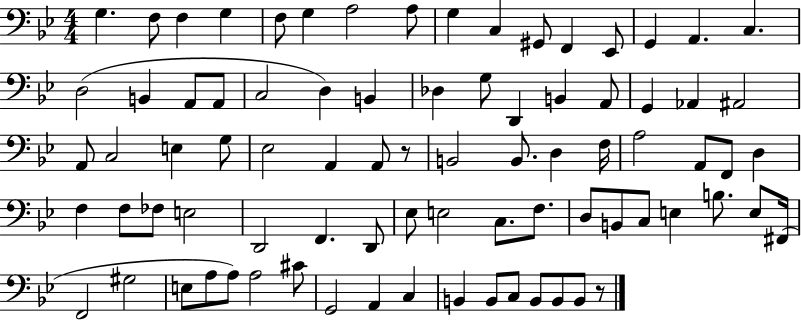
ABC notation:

X:1
T:
M:4/4
L:1/8
K:Bb clef=bass
G,3 F, F,2 G,2 | F, G,2 A,4 A, | G,2 C,2 ^G,, F,,2 E,, | G,,2 A,,3 C,3 |
(D,4 =B,,2 A,, A,, | C,4 D,2) =B,,2 | _D,2 G, =D,,2 =B,,2 A,, | G,,2 _A,,2 ^A,,4 |
A,, C,4 =E,2 G, | E,4 A,,2 A,, z | =B,,4 =B,,3/2 D,2 F,/2 | A,4 A,, F,, D,2 |
F,2 F, _F, =E,4 | D,,4 F,,3 D,, | E, =E,4 C,3/2 F,3/2 | D, =B,, C, =E,2 =B,3/2 =E, (^F,,/2 |
F,,4 ^G,4 | =E, A, A,) A,4 ^C | G,,4 A,,2 C,2 | =B,,2 =B,, C, =B,, =B,, =B,, z |]